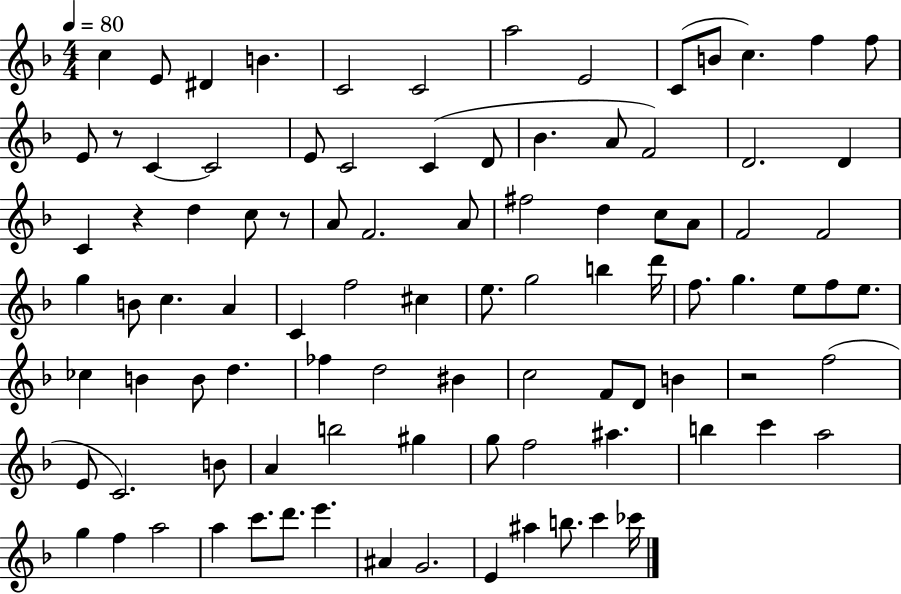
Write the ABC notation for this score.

X:1
T:
M:4/4
L:1/8
Q:1/4=80
K:F
c2 E ^D2 =B3 | C4 C4 | a4 E4 | (C =B c3) f2 f |
E z C2- C4 | E C4 (C2 D | B3 A F4) | D6 D2 |
C2 z2 d2 c z | A F6 A | ^f4 d2 c A | F4 F4 |
g2 =B c3 A2 | C2 f4 ^c2 | e3/2 g4 =b2 d'/2 | f3/2 g3 e f e3/2 |
_c2 =B2 =B d3 | _f2 d4 ^B2 | c4 F D =B2 | z4 (f4 |
E C6) =B | A2 =b4 ^g2 | g f4 ^a3 | =b2 c'2 a4 |
g2 f2 a4 | a2 c'3/2 d'3/2 e'3 | ^A2 G6 | E2 ^a2 =b3/2 c'2 _c'/2 |]